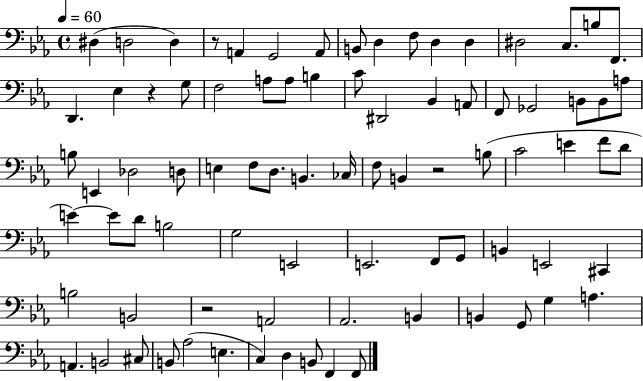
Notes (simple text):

D#3/q D3/h D3/q R/e A2/q G2/h A2/e B2/e D3/q F3/e D3/q D3/q D#3/h C3/e. B3/e F2/e. D2/q. Eb3/q R/q G3/e F3/h A3/e A3/e B3/q C4/e D#2/h Bb2/q A2/e F2/e Gb2/h B2/e B2/e A3/e B3/e E2/q Db3/h D3/e E3/q F3/e D3/e. B2/q. Cb3/s F3/e B2/q R/h B3/e C4/h E4/q F4/e D4/e E4/q E4/e D4/e B3/h G3/h E2/h E2/h. F2/e G2/e B2/q E2/h C#2/q B3/h B2/h R/h A2/h Ab2/h. B2/q B2/q G2/e G3/q A3/q. A2/q. B2/h C#3/e B2/e Ab3/h E3/q. C3/q D3/q B2/e F2/q F2/e